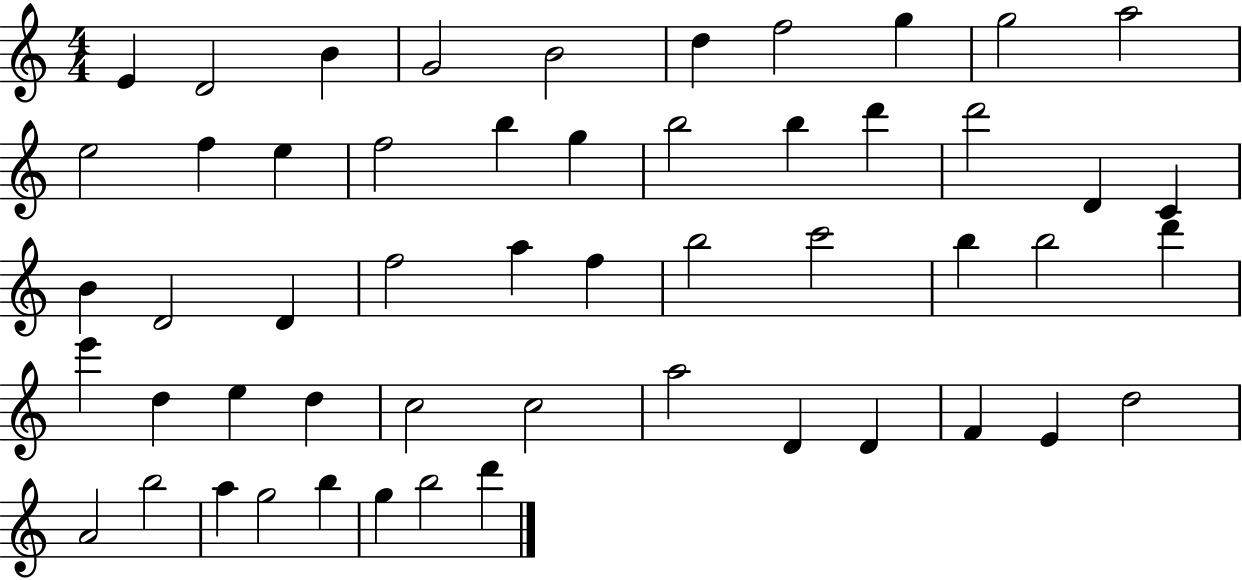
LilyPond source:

{
  \clef treble
  \numericTimeSignature
  \time 4/4
  \key c \major
  e'4 d'2 b'4 | g'2 b'2 | d''4 f''2 g''4 | g''2 a''2 | \break e''2 f''4 e''4 | f''2 b''4 g''4 | b''2 b''4 d'''4 | d'''2 d'4 c'4 | \break b'4 d'2 d'4 | f''2 a''4 f''4 | b''2 c'''2 | b''4 b''2 d'''4 | \break e'''4 d''4 e''4 d''4 | c''2 c''2 | a''2 d'4 d'4 | f'4 e'4 d''2 | \break a'2 b''2 | a''4 g''2 b''4 | g''4 b''2 d'''4 | \bar "|."
}